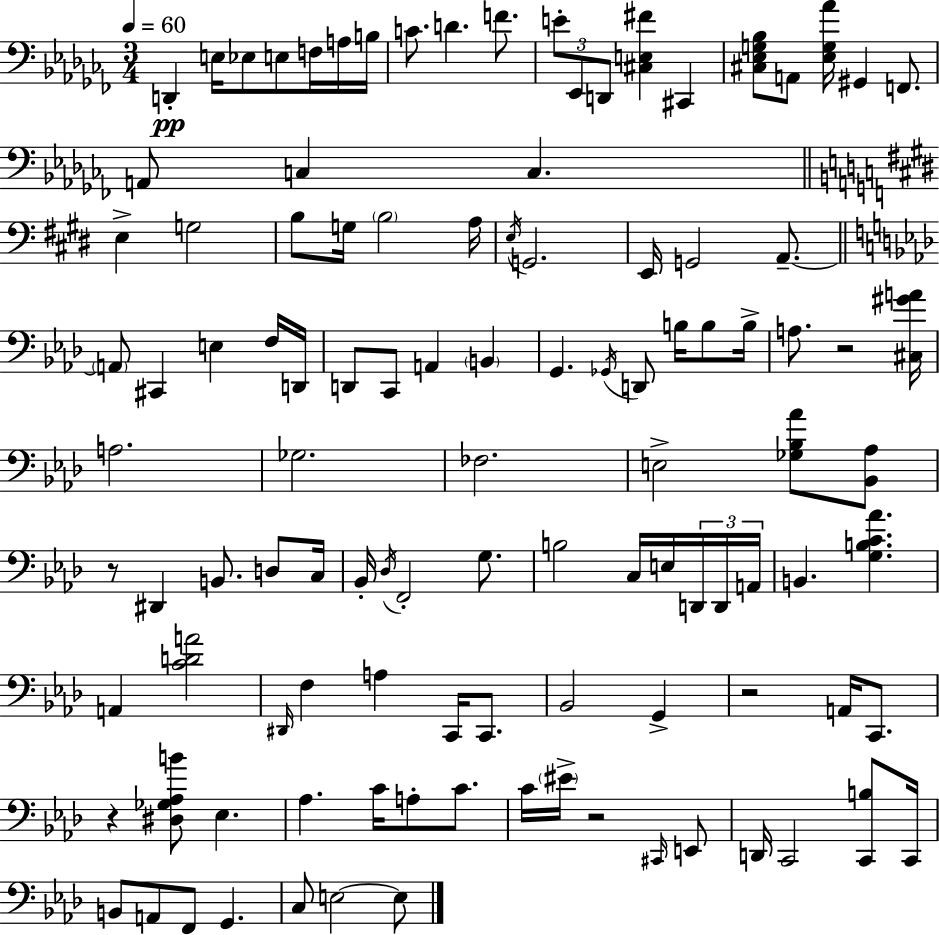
D2/q E3/s Eb3/e E3/e F3/s A3/s B3/s C4/e. D4/q. F4/e. 3(E4/e Eb2/e D2/e) [C#3,E3,F#4]/q C#2/q [C#3,Eb3,G3,Bb3]/e A2/e [Eb3,G3,Ab4]/s G#2/q F2/e. A2/e C3/q C3/q. E3/q G3/h B3/e G3/s B3/h A3/s {E3/s} G2/h. E2/s G2/h A2/e. A2/e C#2/q E3/q F3/s D2/s D2/e C2/e A2/q B2/q G2/q. {Gb2/s} D2/e B3/s B3/e B3/s A3/e. R/h [C#3,G#4,A4]/s A3/h. Gb3/h. Fb3/h. E3/h [Gb3,Bb3,Ab4]/e [Bb2,Ab3]/e R/e D#2/q B2/e. D3/e C3/s Bb2/s {Db3/s} F2/h G3/e. B3/h C3/s E3/s 3(D2/s D2/s A2/s) B2/q. [G3,B3,C4,Ab4]/q. A2/q [C4,D4,A4]/h {D#2/s} F3/q A3/q C2/s C2/e. Bb2/h G2/q R/h A2/s C2/e. R/q [D#3,Gb3,Ab3,B4]/e Eb3/q. Ab3/q. C4/s A3/e C4/e. C4/s E#4/s R/h {C#2/s} E2/e D2/s C2/h [C2,B3]/e C2/s B2/e A2/e F2/e G2/q. C3/e E3/h E3/e